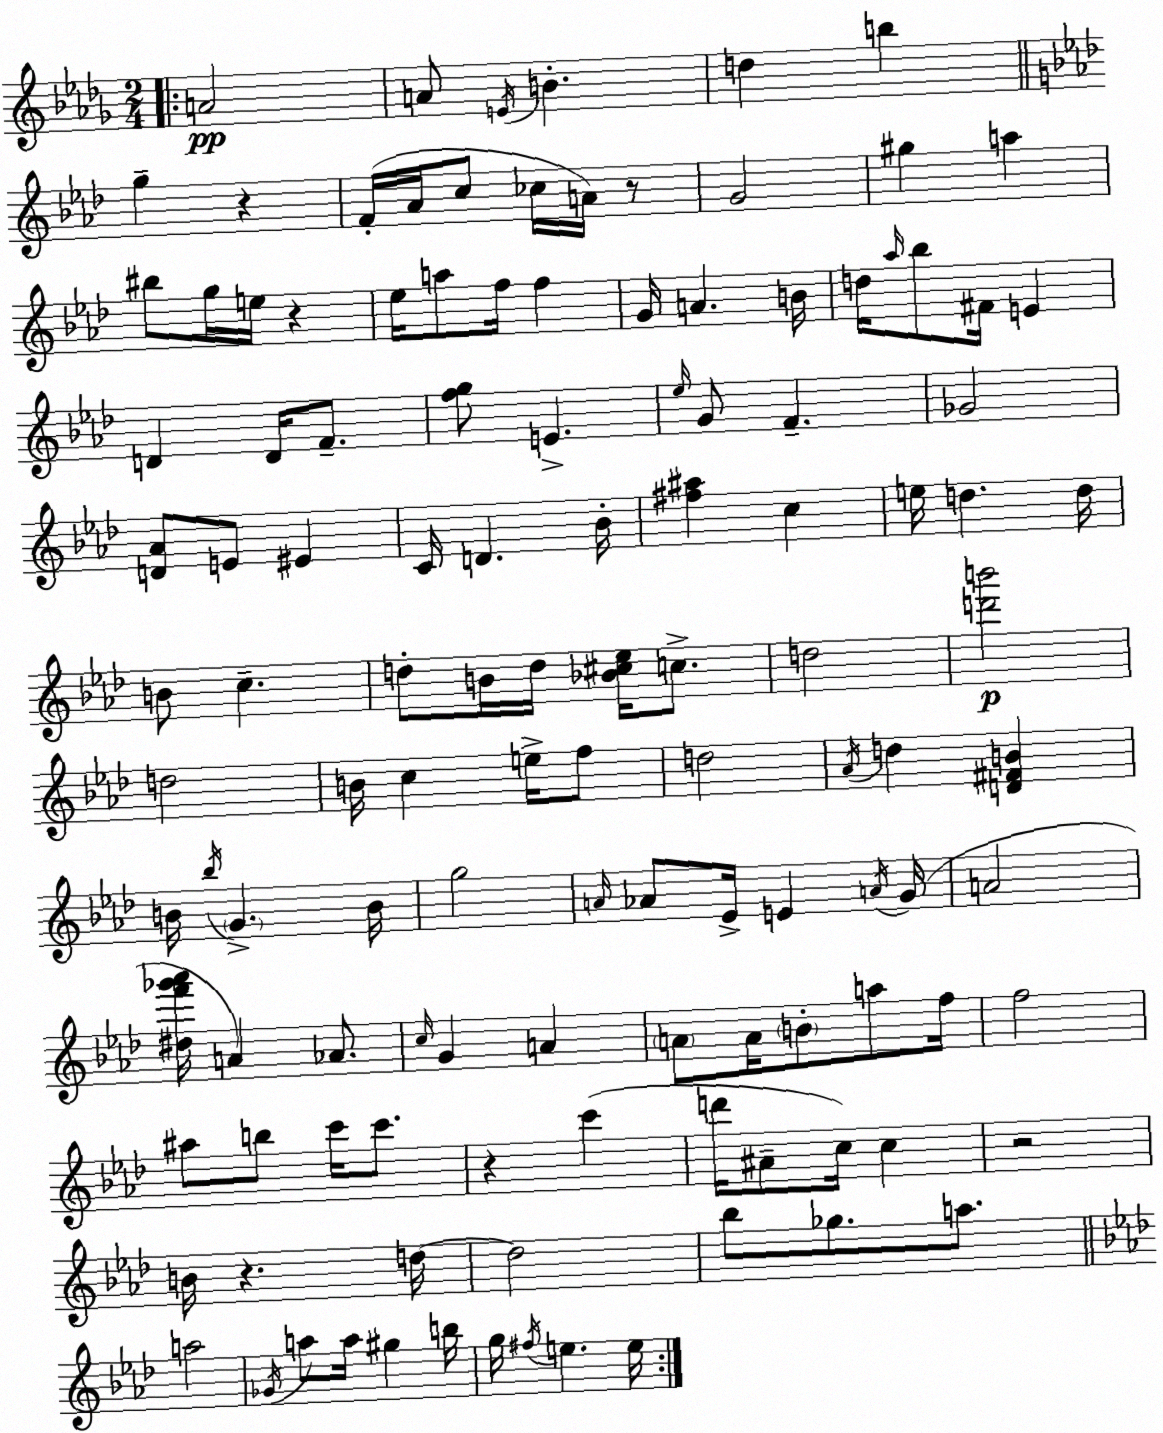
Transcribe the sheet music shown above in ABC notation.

X:1
T:
M:2/4
L:1/8
K:Bbm
|: !pp!=A4 | =A {/=E/2} .=B3 | =d2 =b2 ||
K:Ab
!tenuto!g2 z2 | (.F/2 A/2 c _c/2 =A/2) z | G4 | ^g2 =a2 |
^b g/2 =e/2 z2 | e/2 =a f/2 f2 | G/2 =A3 =B/2 | =d/2 {a/2} b ^F/2 =E2 |
=D2 =D/2 !tenuto!F3/2 | [fg] !accent!=E3 | {e/2} G !tenuto!F3 | _G4 |
[=DA] =E ^E2 | C/2 =D3 .B/2 | [^f^a]2 c2 | =e/2 =d3 =d/2 |
=B !tenuto!c3 | .=d =B/2 =d/2 [_B^ce]/2 !accent!=c3/2 | =d4 | !p![=d'=b']4 |
=d4 | =B/2 c2 !accent!=e/2 f | =d4 | {/A/2} =d2 [=D^F=B]2 |
=B/2 {/_b/2} !accent!G3 =B/2 | g4 | {=A/2} _A !accent!E/2 =E2 {/=A/2} (G/2 | =A4 |
[^df'_g'a']/2 =A2) _A3/2 | {c/2} G2 =A2 | =A =A/2 .=B =a f/2 | f4 |
^a =b c'/2 c'3/2 | z2 (c'2 | =d'/2 !tenuto!^A c/2) c2 | z4 |
=B/2 z3 =d/2- | =d4 | b _g3/2 =a3/2 ||
K:Ab
=a4 | {/_G/2} =a =a/2 ^g2 =b/2 | g/2 {/^f/2} =e3 =e/2 :|